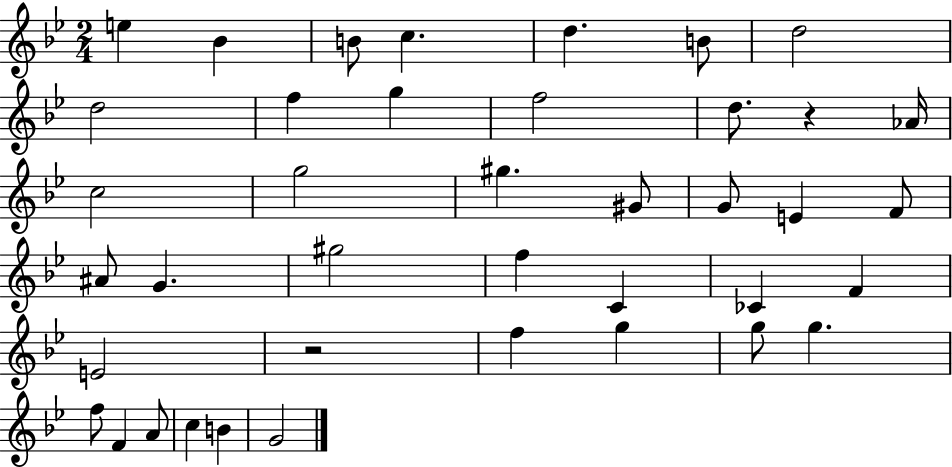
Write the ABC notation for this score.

X:1
T:
M:2/4
L:1/8
K:Bb
=e2 B2 | =B c3 | d3 =B | d4 |
d4 | f2 g2 | f4 | d3/2 z2 _A/2 |
c4 | g4 | ^g3 ^G | G =E2 F |
^A G3 | ^g4 | f2 C2 | _C2 F2 |
=E4 | z4 | f2 g2 | g g3 |
f F2 A | c2 =B2 | G4 |]